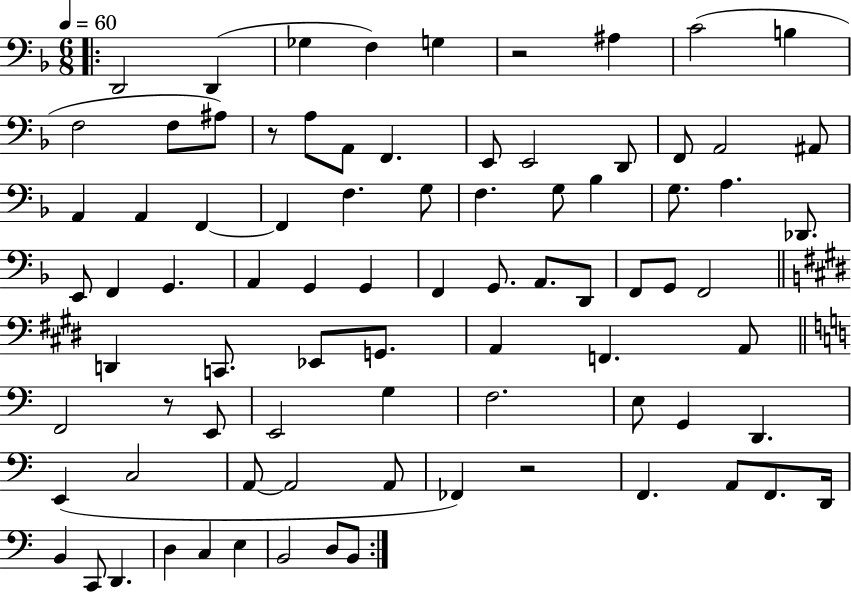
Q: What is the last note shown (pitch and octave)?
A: B2